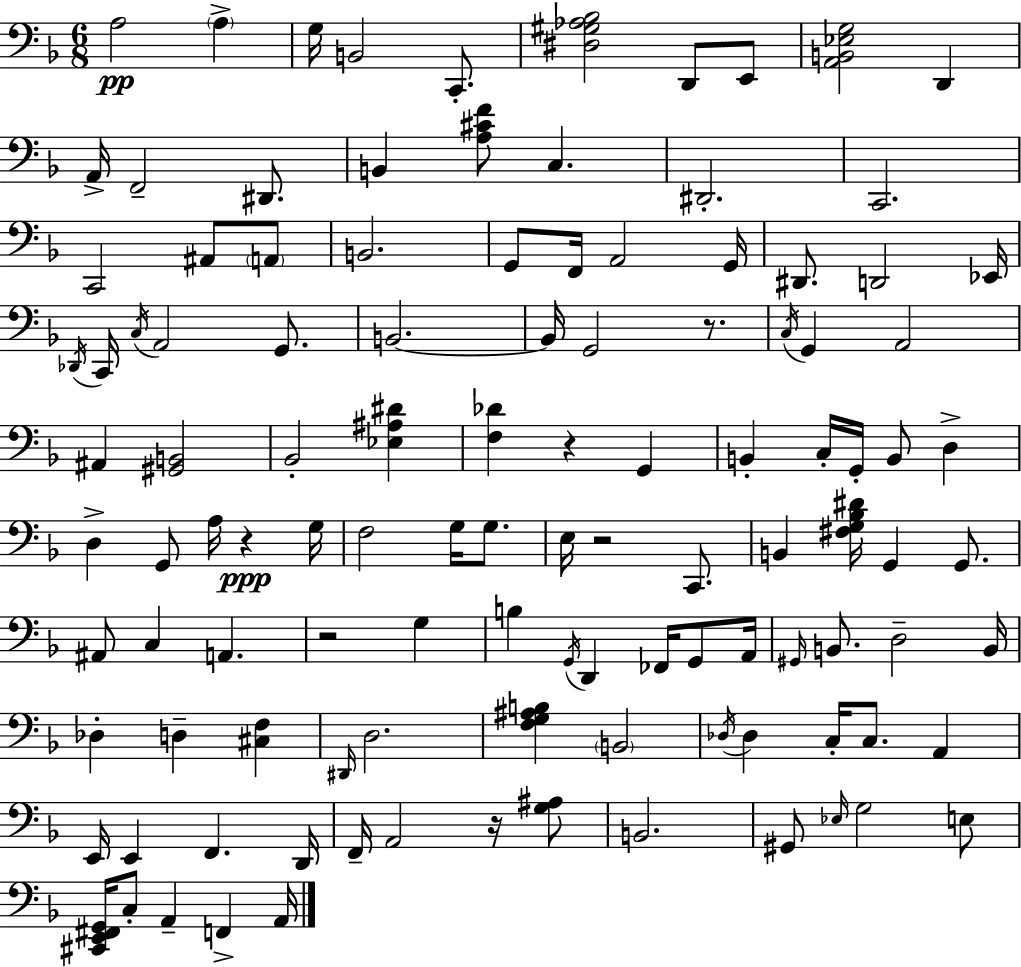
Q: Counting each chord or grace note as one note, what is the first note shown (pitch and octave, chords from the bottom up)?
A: A3